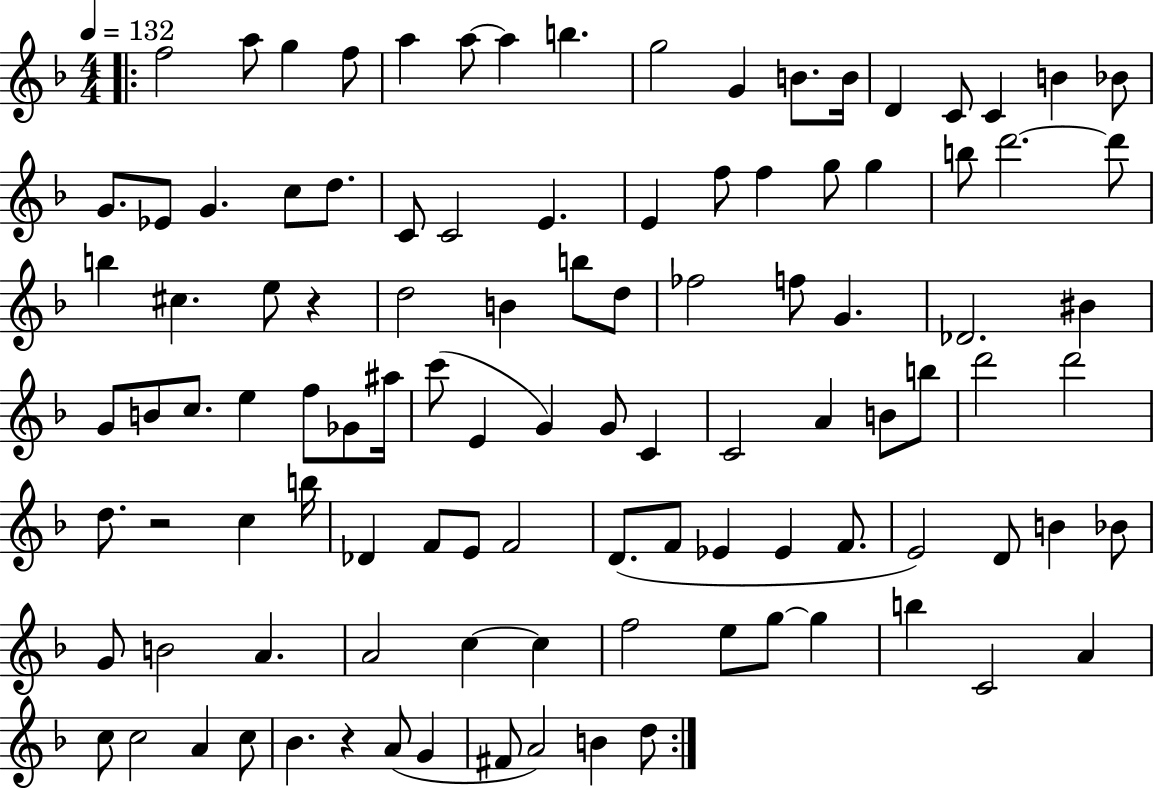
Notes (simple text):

F5/h A5/e G5/q F5/e A5/q A5/e A5/q B5/q. G5/h G4/q B4/e. B4/s D4/q C4/e C4/q B4/q Bb4/e G4/e. Eb4/e G4/q. C5/e D5/e. C4/e C4/h E4/q. E4/q F5/e F5/q G5/e G5/q B5/e D6/h. D6/e B5/q C#5/q. E5/e R/q D5/h B4/q B5/e D5/e Fb5/h F5/e G4/q. Db4/h. B#4/q G4/e B4/e C5/e. E5/q F5/e Gb4/e A#5/s C6/e E4/q G4/q G4/e C4/q C4/h A4/q B4/e B5/e D6/h D6/h D5/e. R/h C5/q B5/s Db4/q F4/e E4/e F4/h D4/e. F4/e Eb4/q Eb4/q F4/e. E4/h D4/e B4/q Bb4/e G4/e B4/h A4/q. A4/h C5/q C5/q F5/h E5/e G5/e G5/q B5/q C4/h A4/q C5/e C5/h A4/q C5/e Bb4/q. R/q A4/e G4/q F#4/e A4/h B4/q D5/e